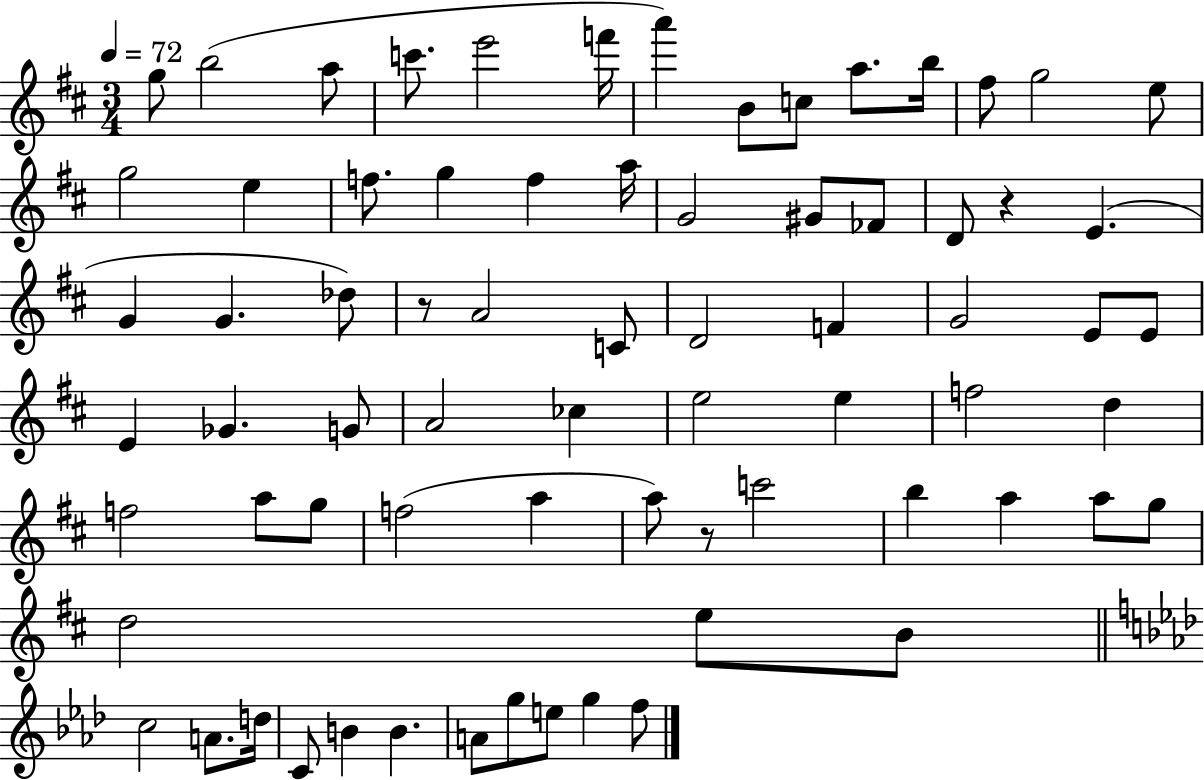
{
  \clef treble
  \numericTimeSignature
  \time 3/4
  \key d \major
  \tempo 4 = 72
  g''8 b''2( a''8 | c'''8. e'''2 f'''16 | a'''4) b'8 c''8 a''8. b''16 | fis''8 g''2 e''8 | \break g''2 e''4 | f''8. g''4 f''4 a''16 | g'2 gis'8 fes'8 | d'8 r4 e'4.( | \break g'4 g'4. des''8) | r8 a'2 c'8 | d'2 f'4 | g'2 e'8 e'8 | \break e'4 ges'4. g'8 | a'2 ces''4 | e''2 e''4 | f''2 d''4 | \break f''2 a''8 g''8 | f''2( a''4 | a''8) r8 c'''2 | b''4 a''4 a''8 g''8 | \break d''2 e''8 b'8 | \bar "||" \break \key aes \major c''2 a'8. d''16 | c'8 b'4 b'4. | a'8 g''8 e''8 g''4 f''8 | \bar "|."
}